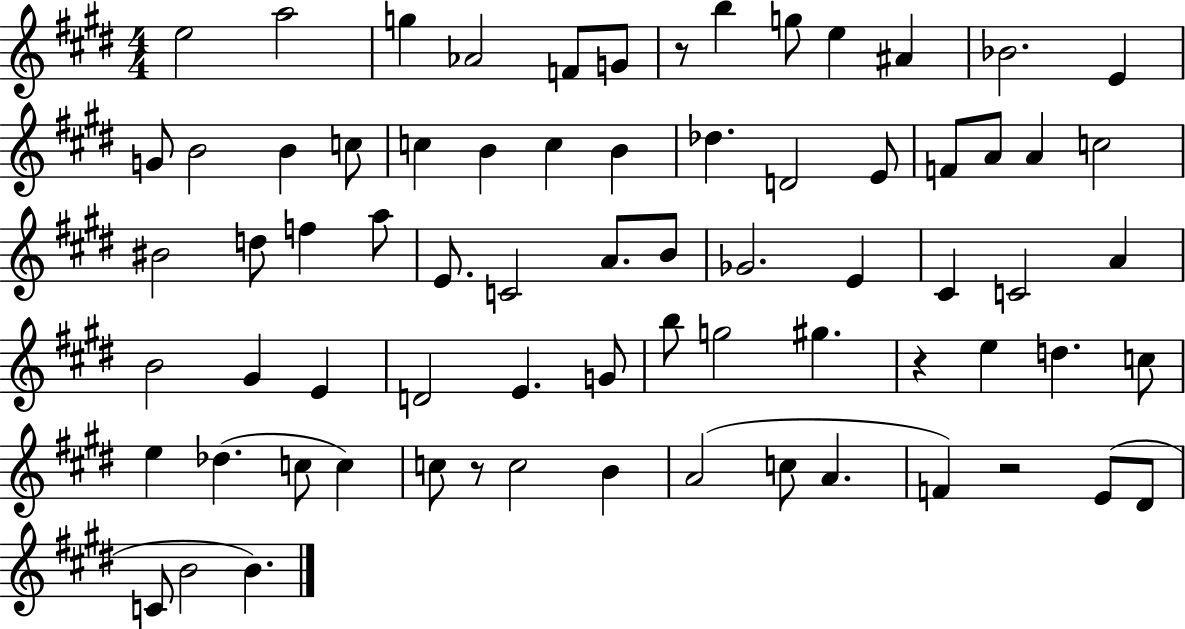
E5/h A5/h G5/q Ab4/h F4/e G4/e R/e B5/q G5/e E5/q A#4/q Bb4/h. E4/q G4/e B4/h B4/q C5/e C5/q B4/q C5/q B4/q Db5/q. D4/h E4/e F4/e A4/e A4/q C5/h B#4/h D5/e F5/q A5/e E4/e. C4/h A4/e. B4/e Gb4/h. E4/q C#4/q C4/h A4/q B4/h G#4/q E4/q D4/h E4/q. G4/e B5/e G5/h G#5/q. R/q E5/q D5/q. C5/e E5/q Db5/q. C5/e C5/q C5/e R/e C5/h B4/q A4/h C5/e A4/q. F4/q R/h E4/e D#4/e C4/e B4/h B4/q.